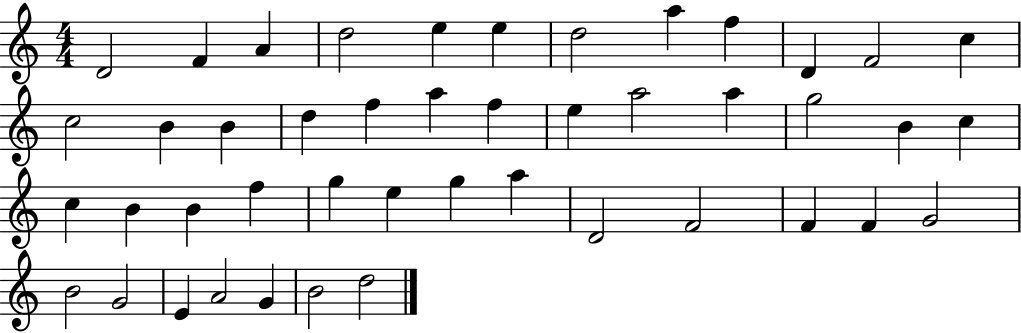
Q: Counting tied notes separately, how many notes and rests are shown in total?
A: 45